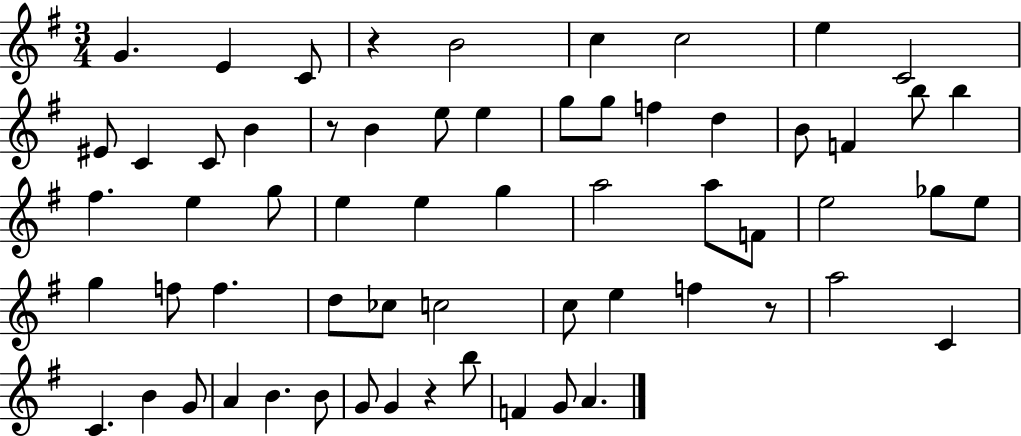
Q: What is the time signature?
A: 3/4